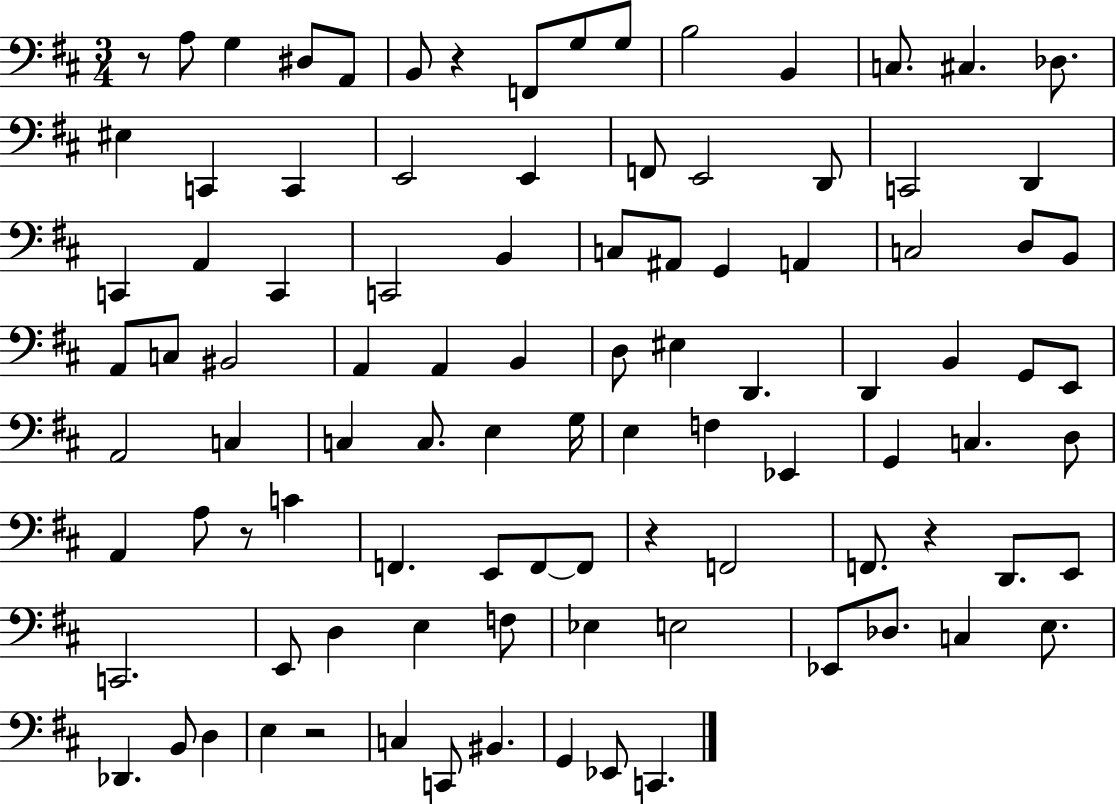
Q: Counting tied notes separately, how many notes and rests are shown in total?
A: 98